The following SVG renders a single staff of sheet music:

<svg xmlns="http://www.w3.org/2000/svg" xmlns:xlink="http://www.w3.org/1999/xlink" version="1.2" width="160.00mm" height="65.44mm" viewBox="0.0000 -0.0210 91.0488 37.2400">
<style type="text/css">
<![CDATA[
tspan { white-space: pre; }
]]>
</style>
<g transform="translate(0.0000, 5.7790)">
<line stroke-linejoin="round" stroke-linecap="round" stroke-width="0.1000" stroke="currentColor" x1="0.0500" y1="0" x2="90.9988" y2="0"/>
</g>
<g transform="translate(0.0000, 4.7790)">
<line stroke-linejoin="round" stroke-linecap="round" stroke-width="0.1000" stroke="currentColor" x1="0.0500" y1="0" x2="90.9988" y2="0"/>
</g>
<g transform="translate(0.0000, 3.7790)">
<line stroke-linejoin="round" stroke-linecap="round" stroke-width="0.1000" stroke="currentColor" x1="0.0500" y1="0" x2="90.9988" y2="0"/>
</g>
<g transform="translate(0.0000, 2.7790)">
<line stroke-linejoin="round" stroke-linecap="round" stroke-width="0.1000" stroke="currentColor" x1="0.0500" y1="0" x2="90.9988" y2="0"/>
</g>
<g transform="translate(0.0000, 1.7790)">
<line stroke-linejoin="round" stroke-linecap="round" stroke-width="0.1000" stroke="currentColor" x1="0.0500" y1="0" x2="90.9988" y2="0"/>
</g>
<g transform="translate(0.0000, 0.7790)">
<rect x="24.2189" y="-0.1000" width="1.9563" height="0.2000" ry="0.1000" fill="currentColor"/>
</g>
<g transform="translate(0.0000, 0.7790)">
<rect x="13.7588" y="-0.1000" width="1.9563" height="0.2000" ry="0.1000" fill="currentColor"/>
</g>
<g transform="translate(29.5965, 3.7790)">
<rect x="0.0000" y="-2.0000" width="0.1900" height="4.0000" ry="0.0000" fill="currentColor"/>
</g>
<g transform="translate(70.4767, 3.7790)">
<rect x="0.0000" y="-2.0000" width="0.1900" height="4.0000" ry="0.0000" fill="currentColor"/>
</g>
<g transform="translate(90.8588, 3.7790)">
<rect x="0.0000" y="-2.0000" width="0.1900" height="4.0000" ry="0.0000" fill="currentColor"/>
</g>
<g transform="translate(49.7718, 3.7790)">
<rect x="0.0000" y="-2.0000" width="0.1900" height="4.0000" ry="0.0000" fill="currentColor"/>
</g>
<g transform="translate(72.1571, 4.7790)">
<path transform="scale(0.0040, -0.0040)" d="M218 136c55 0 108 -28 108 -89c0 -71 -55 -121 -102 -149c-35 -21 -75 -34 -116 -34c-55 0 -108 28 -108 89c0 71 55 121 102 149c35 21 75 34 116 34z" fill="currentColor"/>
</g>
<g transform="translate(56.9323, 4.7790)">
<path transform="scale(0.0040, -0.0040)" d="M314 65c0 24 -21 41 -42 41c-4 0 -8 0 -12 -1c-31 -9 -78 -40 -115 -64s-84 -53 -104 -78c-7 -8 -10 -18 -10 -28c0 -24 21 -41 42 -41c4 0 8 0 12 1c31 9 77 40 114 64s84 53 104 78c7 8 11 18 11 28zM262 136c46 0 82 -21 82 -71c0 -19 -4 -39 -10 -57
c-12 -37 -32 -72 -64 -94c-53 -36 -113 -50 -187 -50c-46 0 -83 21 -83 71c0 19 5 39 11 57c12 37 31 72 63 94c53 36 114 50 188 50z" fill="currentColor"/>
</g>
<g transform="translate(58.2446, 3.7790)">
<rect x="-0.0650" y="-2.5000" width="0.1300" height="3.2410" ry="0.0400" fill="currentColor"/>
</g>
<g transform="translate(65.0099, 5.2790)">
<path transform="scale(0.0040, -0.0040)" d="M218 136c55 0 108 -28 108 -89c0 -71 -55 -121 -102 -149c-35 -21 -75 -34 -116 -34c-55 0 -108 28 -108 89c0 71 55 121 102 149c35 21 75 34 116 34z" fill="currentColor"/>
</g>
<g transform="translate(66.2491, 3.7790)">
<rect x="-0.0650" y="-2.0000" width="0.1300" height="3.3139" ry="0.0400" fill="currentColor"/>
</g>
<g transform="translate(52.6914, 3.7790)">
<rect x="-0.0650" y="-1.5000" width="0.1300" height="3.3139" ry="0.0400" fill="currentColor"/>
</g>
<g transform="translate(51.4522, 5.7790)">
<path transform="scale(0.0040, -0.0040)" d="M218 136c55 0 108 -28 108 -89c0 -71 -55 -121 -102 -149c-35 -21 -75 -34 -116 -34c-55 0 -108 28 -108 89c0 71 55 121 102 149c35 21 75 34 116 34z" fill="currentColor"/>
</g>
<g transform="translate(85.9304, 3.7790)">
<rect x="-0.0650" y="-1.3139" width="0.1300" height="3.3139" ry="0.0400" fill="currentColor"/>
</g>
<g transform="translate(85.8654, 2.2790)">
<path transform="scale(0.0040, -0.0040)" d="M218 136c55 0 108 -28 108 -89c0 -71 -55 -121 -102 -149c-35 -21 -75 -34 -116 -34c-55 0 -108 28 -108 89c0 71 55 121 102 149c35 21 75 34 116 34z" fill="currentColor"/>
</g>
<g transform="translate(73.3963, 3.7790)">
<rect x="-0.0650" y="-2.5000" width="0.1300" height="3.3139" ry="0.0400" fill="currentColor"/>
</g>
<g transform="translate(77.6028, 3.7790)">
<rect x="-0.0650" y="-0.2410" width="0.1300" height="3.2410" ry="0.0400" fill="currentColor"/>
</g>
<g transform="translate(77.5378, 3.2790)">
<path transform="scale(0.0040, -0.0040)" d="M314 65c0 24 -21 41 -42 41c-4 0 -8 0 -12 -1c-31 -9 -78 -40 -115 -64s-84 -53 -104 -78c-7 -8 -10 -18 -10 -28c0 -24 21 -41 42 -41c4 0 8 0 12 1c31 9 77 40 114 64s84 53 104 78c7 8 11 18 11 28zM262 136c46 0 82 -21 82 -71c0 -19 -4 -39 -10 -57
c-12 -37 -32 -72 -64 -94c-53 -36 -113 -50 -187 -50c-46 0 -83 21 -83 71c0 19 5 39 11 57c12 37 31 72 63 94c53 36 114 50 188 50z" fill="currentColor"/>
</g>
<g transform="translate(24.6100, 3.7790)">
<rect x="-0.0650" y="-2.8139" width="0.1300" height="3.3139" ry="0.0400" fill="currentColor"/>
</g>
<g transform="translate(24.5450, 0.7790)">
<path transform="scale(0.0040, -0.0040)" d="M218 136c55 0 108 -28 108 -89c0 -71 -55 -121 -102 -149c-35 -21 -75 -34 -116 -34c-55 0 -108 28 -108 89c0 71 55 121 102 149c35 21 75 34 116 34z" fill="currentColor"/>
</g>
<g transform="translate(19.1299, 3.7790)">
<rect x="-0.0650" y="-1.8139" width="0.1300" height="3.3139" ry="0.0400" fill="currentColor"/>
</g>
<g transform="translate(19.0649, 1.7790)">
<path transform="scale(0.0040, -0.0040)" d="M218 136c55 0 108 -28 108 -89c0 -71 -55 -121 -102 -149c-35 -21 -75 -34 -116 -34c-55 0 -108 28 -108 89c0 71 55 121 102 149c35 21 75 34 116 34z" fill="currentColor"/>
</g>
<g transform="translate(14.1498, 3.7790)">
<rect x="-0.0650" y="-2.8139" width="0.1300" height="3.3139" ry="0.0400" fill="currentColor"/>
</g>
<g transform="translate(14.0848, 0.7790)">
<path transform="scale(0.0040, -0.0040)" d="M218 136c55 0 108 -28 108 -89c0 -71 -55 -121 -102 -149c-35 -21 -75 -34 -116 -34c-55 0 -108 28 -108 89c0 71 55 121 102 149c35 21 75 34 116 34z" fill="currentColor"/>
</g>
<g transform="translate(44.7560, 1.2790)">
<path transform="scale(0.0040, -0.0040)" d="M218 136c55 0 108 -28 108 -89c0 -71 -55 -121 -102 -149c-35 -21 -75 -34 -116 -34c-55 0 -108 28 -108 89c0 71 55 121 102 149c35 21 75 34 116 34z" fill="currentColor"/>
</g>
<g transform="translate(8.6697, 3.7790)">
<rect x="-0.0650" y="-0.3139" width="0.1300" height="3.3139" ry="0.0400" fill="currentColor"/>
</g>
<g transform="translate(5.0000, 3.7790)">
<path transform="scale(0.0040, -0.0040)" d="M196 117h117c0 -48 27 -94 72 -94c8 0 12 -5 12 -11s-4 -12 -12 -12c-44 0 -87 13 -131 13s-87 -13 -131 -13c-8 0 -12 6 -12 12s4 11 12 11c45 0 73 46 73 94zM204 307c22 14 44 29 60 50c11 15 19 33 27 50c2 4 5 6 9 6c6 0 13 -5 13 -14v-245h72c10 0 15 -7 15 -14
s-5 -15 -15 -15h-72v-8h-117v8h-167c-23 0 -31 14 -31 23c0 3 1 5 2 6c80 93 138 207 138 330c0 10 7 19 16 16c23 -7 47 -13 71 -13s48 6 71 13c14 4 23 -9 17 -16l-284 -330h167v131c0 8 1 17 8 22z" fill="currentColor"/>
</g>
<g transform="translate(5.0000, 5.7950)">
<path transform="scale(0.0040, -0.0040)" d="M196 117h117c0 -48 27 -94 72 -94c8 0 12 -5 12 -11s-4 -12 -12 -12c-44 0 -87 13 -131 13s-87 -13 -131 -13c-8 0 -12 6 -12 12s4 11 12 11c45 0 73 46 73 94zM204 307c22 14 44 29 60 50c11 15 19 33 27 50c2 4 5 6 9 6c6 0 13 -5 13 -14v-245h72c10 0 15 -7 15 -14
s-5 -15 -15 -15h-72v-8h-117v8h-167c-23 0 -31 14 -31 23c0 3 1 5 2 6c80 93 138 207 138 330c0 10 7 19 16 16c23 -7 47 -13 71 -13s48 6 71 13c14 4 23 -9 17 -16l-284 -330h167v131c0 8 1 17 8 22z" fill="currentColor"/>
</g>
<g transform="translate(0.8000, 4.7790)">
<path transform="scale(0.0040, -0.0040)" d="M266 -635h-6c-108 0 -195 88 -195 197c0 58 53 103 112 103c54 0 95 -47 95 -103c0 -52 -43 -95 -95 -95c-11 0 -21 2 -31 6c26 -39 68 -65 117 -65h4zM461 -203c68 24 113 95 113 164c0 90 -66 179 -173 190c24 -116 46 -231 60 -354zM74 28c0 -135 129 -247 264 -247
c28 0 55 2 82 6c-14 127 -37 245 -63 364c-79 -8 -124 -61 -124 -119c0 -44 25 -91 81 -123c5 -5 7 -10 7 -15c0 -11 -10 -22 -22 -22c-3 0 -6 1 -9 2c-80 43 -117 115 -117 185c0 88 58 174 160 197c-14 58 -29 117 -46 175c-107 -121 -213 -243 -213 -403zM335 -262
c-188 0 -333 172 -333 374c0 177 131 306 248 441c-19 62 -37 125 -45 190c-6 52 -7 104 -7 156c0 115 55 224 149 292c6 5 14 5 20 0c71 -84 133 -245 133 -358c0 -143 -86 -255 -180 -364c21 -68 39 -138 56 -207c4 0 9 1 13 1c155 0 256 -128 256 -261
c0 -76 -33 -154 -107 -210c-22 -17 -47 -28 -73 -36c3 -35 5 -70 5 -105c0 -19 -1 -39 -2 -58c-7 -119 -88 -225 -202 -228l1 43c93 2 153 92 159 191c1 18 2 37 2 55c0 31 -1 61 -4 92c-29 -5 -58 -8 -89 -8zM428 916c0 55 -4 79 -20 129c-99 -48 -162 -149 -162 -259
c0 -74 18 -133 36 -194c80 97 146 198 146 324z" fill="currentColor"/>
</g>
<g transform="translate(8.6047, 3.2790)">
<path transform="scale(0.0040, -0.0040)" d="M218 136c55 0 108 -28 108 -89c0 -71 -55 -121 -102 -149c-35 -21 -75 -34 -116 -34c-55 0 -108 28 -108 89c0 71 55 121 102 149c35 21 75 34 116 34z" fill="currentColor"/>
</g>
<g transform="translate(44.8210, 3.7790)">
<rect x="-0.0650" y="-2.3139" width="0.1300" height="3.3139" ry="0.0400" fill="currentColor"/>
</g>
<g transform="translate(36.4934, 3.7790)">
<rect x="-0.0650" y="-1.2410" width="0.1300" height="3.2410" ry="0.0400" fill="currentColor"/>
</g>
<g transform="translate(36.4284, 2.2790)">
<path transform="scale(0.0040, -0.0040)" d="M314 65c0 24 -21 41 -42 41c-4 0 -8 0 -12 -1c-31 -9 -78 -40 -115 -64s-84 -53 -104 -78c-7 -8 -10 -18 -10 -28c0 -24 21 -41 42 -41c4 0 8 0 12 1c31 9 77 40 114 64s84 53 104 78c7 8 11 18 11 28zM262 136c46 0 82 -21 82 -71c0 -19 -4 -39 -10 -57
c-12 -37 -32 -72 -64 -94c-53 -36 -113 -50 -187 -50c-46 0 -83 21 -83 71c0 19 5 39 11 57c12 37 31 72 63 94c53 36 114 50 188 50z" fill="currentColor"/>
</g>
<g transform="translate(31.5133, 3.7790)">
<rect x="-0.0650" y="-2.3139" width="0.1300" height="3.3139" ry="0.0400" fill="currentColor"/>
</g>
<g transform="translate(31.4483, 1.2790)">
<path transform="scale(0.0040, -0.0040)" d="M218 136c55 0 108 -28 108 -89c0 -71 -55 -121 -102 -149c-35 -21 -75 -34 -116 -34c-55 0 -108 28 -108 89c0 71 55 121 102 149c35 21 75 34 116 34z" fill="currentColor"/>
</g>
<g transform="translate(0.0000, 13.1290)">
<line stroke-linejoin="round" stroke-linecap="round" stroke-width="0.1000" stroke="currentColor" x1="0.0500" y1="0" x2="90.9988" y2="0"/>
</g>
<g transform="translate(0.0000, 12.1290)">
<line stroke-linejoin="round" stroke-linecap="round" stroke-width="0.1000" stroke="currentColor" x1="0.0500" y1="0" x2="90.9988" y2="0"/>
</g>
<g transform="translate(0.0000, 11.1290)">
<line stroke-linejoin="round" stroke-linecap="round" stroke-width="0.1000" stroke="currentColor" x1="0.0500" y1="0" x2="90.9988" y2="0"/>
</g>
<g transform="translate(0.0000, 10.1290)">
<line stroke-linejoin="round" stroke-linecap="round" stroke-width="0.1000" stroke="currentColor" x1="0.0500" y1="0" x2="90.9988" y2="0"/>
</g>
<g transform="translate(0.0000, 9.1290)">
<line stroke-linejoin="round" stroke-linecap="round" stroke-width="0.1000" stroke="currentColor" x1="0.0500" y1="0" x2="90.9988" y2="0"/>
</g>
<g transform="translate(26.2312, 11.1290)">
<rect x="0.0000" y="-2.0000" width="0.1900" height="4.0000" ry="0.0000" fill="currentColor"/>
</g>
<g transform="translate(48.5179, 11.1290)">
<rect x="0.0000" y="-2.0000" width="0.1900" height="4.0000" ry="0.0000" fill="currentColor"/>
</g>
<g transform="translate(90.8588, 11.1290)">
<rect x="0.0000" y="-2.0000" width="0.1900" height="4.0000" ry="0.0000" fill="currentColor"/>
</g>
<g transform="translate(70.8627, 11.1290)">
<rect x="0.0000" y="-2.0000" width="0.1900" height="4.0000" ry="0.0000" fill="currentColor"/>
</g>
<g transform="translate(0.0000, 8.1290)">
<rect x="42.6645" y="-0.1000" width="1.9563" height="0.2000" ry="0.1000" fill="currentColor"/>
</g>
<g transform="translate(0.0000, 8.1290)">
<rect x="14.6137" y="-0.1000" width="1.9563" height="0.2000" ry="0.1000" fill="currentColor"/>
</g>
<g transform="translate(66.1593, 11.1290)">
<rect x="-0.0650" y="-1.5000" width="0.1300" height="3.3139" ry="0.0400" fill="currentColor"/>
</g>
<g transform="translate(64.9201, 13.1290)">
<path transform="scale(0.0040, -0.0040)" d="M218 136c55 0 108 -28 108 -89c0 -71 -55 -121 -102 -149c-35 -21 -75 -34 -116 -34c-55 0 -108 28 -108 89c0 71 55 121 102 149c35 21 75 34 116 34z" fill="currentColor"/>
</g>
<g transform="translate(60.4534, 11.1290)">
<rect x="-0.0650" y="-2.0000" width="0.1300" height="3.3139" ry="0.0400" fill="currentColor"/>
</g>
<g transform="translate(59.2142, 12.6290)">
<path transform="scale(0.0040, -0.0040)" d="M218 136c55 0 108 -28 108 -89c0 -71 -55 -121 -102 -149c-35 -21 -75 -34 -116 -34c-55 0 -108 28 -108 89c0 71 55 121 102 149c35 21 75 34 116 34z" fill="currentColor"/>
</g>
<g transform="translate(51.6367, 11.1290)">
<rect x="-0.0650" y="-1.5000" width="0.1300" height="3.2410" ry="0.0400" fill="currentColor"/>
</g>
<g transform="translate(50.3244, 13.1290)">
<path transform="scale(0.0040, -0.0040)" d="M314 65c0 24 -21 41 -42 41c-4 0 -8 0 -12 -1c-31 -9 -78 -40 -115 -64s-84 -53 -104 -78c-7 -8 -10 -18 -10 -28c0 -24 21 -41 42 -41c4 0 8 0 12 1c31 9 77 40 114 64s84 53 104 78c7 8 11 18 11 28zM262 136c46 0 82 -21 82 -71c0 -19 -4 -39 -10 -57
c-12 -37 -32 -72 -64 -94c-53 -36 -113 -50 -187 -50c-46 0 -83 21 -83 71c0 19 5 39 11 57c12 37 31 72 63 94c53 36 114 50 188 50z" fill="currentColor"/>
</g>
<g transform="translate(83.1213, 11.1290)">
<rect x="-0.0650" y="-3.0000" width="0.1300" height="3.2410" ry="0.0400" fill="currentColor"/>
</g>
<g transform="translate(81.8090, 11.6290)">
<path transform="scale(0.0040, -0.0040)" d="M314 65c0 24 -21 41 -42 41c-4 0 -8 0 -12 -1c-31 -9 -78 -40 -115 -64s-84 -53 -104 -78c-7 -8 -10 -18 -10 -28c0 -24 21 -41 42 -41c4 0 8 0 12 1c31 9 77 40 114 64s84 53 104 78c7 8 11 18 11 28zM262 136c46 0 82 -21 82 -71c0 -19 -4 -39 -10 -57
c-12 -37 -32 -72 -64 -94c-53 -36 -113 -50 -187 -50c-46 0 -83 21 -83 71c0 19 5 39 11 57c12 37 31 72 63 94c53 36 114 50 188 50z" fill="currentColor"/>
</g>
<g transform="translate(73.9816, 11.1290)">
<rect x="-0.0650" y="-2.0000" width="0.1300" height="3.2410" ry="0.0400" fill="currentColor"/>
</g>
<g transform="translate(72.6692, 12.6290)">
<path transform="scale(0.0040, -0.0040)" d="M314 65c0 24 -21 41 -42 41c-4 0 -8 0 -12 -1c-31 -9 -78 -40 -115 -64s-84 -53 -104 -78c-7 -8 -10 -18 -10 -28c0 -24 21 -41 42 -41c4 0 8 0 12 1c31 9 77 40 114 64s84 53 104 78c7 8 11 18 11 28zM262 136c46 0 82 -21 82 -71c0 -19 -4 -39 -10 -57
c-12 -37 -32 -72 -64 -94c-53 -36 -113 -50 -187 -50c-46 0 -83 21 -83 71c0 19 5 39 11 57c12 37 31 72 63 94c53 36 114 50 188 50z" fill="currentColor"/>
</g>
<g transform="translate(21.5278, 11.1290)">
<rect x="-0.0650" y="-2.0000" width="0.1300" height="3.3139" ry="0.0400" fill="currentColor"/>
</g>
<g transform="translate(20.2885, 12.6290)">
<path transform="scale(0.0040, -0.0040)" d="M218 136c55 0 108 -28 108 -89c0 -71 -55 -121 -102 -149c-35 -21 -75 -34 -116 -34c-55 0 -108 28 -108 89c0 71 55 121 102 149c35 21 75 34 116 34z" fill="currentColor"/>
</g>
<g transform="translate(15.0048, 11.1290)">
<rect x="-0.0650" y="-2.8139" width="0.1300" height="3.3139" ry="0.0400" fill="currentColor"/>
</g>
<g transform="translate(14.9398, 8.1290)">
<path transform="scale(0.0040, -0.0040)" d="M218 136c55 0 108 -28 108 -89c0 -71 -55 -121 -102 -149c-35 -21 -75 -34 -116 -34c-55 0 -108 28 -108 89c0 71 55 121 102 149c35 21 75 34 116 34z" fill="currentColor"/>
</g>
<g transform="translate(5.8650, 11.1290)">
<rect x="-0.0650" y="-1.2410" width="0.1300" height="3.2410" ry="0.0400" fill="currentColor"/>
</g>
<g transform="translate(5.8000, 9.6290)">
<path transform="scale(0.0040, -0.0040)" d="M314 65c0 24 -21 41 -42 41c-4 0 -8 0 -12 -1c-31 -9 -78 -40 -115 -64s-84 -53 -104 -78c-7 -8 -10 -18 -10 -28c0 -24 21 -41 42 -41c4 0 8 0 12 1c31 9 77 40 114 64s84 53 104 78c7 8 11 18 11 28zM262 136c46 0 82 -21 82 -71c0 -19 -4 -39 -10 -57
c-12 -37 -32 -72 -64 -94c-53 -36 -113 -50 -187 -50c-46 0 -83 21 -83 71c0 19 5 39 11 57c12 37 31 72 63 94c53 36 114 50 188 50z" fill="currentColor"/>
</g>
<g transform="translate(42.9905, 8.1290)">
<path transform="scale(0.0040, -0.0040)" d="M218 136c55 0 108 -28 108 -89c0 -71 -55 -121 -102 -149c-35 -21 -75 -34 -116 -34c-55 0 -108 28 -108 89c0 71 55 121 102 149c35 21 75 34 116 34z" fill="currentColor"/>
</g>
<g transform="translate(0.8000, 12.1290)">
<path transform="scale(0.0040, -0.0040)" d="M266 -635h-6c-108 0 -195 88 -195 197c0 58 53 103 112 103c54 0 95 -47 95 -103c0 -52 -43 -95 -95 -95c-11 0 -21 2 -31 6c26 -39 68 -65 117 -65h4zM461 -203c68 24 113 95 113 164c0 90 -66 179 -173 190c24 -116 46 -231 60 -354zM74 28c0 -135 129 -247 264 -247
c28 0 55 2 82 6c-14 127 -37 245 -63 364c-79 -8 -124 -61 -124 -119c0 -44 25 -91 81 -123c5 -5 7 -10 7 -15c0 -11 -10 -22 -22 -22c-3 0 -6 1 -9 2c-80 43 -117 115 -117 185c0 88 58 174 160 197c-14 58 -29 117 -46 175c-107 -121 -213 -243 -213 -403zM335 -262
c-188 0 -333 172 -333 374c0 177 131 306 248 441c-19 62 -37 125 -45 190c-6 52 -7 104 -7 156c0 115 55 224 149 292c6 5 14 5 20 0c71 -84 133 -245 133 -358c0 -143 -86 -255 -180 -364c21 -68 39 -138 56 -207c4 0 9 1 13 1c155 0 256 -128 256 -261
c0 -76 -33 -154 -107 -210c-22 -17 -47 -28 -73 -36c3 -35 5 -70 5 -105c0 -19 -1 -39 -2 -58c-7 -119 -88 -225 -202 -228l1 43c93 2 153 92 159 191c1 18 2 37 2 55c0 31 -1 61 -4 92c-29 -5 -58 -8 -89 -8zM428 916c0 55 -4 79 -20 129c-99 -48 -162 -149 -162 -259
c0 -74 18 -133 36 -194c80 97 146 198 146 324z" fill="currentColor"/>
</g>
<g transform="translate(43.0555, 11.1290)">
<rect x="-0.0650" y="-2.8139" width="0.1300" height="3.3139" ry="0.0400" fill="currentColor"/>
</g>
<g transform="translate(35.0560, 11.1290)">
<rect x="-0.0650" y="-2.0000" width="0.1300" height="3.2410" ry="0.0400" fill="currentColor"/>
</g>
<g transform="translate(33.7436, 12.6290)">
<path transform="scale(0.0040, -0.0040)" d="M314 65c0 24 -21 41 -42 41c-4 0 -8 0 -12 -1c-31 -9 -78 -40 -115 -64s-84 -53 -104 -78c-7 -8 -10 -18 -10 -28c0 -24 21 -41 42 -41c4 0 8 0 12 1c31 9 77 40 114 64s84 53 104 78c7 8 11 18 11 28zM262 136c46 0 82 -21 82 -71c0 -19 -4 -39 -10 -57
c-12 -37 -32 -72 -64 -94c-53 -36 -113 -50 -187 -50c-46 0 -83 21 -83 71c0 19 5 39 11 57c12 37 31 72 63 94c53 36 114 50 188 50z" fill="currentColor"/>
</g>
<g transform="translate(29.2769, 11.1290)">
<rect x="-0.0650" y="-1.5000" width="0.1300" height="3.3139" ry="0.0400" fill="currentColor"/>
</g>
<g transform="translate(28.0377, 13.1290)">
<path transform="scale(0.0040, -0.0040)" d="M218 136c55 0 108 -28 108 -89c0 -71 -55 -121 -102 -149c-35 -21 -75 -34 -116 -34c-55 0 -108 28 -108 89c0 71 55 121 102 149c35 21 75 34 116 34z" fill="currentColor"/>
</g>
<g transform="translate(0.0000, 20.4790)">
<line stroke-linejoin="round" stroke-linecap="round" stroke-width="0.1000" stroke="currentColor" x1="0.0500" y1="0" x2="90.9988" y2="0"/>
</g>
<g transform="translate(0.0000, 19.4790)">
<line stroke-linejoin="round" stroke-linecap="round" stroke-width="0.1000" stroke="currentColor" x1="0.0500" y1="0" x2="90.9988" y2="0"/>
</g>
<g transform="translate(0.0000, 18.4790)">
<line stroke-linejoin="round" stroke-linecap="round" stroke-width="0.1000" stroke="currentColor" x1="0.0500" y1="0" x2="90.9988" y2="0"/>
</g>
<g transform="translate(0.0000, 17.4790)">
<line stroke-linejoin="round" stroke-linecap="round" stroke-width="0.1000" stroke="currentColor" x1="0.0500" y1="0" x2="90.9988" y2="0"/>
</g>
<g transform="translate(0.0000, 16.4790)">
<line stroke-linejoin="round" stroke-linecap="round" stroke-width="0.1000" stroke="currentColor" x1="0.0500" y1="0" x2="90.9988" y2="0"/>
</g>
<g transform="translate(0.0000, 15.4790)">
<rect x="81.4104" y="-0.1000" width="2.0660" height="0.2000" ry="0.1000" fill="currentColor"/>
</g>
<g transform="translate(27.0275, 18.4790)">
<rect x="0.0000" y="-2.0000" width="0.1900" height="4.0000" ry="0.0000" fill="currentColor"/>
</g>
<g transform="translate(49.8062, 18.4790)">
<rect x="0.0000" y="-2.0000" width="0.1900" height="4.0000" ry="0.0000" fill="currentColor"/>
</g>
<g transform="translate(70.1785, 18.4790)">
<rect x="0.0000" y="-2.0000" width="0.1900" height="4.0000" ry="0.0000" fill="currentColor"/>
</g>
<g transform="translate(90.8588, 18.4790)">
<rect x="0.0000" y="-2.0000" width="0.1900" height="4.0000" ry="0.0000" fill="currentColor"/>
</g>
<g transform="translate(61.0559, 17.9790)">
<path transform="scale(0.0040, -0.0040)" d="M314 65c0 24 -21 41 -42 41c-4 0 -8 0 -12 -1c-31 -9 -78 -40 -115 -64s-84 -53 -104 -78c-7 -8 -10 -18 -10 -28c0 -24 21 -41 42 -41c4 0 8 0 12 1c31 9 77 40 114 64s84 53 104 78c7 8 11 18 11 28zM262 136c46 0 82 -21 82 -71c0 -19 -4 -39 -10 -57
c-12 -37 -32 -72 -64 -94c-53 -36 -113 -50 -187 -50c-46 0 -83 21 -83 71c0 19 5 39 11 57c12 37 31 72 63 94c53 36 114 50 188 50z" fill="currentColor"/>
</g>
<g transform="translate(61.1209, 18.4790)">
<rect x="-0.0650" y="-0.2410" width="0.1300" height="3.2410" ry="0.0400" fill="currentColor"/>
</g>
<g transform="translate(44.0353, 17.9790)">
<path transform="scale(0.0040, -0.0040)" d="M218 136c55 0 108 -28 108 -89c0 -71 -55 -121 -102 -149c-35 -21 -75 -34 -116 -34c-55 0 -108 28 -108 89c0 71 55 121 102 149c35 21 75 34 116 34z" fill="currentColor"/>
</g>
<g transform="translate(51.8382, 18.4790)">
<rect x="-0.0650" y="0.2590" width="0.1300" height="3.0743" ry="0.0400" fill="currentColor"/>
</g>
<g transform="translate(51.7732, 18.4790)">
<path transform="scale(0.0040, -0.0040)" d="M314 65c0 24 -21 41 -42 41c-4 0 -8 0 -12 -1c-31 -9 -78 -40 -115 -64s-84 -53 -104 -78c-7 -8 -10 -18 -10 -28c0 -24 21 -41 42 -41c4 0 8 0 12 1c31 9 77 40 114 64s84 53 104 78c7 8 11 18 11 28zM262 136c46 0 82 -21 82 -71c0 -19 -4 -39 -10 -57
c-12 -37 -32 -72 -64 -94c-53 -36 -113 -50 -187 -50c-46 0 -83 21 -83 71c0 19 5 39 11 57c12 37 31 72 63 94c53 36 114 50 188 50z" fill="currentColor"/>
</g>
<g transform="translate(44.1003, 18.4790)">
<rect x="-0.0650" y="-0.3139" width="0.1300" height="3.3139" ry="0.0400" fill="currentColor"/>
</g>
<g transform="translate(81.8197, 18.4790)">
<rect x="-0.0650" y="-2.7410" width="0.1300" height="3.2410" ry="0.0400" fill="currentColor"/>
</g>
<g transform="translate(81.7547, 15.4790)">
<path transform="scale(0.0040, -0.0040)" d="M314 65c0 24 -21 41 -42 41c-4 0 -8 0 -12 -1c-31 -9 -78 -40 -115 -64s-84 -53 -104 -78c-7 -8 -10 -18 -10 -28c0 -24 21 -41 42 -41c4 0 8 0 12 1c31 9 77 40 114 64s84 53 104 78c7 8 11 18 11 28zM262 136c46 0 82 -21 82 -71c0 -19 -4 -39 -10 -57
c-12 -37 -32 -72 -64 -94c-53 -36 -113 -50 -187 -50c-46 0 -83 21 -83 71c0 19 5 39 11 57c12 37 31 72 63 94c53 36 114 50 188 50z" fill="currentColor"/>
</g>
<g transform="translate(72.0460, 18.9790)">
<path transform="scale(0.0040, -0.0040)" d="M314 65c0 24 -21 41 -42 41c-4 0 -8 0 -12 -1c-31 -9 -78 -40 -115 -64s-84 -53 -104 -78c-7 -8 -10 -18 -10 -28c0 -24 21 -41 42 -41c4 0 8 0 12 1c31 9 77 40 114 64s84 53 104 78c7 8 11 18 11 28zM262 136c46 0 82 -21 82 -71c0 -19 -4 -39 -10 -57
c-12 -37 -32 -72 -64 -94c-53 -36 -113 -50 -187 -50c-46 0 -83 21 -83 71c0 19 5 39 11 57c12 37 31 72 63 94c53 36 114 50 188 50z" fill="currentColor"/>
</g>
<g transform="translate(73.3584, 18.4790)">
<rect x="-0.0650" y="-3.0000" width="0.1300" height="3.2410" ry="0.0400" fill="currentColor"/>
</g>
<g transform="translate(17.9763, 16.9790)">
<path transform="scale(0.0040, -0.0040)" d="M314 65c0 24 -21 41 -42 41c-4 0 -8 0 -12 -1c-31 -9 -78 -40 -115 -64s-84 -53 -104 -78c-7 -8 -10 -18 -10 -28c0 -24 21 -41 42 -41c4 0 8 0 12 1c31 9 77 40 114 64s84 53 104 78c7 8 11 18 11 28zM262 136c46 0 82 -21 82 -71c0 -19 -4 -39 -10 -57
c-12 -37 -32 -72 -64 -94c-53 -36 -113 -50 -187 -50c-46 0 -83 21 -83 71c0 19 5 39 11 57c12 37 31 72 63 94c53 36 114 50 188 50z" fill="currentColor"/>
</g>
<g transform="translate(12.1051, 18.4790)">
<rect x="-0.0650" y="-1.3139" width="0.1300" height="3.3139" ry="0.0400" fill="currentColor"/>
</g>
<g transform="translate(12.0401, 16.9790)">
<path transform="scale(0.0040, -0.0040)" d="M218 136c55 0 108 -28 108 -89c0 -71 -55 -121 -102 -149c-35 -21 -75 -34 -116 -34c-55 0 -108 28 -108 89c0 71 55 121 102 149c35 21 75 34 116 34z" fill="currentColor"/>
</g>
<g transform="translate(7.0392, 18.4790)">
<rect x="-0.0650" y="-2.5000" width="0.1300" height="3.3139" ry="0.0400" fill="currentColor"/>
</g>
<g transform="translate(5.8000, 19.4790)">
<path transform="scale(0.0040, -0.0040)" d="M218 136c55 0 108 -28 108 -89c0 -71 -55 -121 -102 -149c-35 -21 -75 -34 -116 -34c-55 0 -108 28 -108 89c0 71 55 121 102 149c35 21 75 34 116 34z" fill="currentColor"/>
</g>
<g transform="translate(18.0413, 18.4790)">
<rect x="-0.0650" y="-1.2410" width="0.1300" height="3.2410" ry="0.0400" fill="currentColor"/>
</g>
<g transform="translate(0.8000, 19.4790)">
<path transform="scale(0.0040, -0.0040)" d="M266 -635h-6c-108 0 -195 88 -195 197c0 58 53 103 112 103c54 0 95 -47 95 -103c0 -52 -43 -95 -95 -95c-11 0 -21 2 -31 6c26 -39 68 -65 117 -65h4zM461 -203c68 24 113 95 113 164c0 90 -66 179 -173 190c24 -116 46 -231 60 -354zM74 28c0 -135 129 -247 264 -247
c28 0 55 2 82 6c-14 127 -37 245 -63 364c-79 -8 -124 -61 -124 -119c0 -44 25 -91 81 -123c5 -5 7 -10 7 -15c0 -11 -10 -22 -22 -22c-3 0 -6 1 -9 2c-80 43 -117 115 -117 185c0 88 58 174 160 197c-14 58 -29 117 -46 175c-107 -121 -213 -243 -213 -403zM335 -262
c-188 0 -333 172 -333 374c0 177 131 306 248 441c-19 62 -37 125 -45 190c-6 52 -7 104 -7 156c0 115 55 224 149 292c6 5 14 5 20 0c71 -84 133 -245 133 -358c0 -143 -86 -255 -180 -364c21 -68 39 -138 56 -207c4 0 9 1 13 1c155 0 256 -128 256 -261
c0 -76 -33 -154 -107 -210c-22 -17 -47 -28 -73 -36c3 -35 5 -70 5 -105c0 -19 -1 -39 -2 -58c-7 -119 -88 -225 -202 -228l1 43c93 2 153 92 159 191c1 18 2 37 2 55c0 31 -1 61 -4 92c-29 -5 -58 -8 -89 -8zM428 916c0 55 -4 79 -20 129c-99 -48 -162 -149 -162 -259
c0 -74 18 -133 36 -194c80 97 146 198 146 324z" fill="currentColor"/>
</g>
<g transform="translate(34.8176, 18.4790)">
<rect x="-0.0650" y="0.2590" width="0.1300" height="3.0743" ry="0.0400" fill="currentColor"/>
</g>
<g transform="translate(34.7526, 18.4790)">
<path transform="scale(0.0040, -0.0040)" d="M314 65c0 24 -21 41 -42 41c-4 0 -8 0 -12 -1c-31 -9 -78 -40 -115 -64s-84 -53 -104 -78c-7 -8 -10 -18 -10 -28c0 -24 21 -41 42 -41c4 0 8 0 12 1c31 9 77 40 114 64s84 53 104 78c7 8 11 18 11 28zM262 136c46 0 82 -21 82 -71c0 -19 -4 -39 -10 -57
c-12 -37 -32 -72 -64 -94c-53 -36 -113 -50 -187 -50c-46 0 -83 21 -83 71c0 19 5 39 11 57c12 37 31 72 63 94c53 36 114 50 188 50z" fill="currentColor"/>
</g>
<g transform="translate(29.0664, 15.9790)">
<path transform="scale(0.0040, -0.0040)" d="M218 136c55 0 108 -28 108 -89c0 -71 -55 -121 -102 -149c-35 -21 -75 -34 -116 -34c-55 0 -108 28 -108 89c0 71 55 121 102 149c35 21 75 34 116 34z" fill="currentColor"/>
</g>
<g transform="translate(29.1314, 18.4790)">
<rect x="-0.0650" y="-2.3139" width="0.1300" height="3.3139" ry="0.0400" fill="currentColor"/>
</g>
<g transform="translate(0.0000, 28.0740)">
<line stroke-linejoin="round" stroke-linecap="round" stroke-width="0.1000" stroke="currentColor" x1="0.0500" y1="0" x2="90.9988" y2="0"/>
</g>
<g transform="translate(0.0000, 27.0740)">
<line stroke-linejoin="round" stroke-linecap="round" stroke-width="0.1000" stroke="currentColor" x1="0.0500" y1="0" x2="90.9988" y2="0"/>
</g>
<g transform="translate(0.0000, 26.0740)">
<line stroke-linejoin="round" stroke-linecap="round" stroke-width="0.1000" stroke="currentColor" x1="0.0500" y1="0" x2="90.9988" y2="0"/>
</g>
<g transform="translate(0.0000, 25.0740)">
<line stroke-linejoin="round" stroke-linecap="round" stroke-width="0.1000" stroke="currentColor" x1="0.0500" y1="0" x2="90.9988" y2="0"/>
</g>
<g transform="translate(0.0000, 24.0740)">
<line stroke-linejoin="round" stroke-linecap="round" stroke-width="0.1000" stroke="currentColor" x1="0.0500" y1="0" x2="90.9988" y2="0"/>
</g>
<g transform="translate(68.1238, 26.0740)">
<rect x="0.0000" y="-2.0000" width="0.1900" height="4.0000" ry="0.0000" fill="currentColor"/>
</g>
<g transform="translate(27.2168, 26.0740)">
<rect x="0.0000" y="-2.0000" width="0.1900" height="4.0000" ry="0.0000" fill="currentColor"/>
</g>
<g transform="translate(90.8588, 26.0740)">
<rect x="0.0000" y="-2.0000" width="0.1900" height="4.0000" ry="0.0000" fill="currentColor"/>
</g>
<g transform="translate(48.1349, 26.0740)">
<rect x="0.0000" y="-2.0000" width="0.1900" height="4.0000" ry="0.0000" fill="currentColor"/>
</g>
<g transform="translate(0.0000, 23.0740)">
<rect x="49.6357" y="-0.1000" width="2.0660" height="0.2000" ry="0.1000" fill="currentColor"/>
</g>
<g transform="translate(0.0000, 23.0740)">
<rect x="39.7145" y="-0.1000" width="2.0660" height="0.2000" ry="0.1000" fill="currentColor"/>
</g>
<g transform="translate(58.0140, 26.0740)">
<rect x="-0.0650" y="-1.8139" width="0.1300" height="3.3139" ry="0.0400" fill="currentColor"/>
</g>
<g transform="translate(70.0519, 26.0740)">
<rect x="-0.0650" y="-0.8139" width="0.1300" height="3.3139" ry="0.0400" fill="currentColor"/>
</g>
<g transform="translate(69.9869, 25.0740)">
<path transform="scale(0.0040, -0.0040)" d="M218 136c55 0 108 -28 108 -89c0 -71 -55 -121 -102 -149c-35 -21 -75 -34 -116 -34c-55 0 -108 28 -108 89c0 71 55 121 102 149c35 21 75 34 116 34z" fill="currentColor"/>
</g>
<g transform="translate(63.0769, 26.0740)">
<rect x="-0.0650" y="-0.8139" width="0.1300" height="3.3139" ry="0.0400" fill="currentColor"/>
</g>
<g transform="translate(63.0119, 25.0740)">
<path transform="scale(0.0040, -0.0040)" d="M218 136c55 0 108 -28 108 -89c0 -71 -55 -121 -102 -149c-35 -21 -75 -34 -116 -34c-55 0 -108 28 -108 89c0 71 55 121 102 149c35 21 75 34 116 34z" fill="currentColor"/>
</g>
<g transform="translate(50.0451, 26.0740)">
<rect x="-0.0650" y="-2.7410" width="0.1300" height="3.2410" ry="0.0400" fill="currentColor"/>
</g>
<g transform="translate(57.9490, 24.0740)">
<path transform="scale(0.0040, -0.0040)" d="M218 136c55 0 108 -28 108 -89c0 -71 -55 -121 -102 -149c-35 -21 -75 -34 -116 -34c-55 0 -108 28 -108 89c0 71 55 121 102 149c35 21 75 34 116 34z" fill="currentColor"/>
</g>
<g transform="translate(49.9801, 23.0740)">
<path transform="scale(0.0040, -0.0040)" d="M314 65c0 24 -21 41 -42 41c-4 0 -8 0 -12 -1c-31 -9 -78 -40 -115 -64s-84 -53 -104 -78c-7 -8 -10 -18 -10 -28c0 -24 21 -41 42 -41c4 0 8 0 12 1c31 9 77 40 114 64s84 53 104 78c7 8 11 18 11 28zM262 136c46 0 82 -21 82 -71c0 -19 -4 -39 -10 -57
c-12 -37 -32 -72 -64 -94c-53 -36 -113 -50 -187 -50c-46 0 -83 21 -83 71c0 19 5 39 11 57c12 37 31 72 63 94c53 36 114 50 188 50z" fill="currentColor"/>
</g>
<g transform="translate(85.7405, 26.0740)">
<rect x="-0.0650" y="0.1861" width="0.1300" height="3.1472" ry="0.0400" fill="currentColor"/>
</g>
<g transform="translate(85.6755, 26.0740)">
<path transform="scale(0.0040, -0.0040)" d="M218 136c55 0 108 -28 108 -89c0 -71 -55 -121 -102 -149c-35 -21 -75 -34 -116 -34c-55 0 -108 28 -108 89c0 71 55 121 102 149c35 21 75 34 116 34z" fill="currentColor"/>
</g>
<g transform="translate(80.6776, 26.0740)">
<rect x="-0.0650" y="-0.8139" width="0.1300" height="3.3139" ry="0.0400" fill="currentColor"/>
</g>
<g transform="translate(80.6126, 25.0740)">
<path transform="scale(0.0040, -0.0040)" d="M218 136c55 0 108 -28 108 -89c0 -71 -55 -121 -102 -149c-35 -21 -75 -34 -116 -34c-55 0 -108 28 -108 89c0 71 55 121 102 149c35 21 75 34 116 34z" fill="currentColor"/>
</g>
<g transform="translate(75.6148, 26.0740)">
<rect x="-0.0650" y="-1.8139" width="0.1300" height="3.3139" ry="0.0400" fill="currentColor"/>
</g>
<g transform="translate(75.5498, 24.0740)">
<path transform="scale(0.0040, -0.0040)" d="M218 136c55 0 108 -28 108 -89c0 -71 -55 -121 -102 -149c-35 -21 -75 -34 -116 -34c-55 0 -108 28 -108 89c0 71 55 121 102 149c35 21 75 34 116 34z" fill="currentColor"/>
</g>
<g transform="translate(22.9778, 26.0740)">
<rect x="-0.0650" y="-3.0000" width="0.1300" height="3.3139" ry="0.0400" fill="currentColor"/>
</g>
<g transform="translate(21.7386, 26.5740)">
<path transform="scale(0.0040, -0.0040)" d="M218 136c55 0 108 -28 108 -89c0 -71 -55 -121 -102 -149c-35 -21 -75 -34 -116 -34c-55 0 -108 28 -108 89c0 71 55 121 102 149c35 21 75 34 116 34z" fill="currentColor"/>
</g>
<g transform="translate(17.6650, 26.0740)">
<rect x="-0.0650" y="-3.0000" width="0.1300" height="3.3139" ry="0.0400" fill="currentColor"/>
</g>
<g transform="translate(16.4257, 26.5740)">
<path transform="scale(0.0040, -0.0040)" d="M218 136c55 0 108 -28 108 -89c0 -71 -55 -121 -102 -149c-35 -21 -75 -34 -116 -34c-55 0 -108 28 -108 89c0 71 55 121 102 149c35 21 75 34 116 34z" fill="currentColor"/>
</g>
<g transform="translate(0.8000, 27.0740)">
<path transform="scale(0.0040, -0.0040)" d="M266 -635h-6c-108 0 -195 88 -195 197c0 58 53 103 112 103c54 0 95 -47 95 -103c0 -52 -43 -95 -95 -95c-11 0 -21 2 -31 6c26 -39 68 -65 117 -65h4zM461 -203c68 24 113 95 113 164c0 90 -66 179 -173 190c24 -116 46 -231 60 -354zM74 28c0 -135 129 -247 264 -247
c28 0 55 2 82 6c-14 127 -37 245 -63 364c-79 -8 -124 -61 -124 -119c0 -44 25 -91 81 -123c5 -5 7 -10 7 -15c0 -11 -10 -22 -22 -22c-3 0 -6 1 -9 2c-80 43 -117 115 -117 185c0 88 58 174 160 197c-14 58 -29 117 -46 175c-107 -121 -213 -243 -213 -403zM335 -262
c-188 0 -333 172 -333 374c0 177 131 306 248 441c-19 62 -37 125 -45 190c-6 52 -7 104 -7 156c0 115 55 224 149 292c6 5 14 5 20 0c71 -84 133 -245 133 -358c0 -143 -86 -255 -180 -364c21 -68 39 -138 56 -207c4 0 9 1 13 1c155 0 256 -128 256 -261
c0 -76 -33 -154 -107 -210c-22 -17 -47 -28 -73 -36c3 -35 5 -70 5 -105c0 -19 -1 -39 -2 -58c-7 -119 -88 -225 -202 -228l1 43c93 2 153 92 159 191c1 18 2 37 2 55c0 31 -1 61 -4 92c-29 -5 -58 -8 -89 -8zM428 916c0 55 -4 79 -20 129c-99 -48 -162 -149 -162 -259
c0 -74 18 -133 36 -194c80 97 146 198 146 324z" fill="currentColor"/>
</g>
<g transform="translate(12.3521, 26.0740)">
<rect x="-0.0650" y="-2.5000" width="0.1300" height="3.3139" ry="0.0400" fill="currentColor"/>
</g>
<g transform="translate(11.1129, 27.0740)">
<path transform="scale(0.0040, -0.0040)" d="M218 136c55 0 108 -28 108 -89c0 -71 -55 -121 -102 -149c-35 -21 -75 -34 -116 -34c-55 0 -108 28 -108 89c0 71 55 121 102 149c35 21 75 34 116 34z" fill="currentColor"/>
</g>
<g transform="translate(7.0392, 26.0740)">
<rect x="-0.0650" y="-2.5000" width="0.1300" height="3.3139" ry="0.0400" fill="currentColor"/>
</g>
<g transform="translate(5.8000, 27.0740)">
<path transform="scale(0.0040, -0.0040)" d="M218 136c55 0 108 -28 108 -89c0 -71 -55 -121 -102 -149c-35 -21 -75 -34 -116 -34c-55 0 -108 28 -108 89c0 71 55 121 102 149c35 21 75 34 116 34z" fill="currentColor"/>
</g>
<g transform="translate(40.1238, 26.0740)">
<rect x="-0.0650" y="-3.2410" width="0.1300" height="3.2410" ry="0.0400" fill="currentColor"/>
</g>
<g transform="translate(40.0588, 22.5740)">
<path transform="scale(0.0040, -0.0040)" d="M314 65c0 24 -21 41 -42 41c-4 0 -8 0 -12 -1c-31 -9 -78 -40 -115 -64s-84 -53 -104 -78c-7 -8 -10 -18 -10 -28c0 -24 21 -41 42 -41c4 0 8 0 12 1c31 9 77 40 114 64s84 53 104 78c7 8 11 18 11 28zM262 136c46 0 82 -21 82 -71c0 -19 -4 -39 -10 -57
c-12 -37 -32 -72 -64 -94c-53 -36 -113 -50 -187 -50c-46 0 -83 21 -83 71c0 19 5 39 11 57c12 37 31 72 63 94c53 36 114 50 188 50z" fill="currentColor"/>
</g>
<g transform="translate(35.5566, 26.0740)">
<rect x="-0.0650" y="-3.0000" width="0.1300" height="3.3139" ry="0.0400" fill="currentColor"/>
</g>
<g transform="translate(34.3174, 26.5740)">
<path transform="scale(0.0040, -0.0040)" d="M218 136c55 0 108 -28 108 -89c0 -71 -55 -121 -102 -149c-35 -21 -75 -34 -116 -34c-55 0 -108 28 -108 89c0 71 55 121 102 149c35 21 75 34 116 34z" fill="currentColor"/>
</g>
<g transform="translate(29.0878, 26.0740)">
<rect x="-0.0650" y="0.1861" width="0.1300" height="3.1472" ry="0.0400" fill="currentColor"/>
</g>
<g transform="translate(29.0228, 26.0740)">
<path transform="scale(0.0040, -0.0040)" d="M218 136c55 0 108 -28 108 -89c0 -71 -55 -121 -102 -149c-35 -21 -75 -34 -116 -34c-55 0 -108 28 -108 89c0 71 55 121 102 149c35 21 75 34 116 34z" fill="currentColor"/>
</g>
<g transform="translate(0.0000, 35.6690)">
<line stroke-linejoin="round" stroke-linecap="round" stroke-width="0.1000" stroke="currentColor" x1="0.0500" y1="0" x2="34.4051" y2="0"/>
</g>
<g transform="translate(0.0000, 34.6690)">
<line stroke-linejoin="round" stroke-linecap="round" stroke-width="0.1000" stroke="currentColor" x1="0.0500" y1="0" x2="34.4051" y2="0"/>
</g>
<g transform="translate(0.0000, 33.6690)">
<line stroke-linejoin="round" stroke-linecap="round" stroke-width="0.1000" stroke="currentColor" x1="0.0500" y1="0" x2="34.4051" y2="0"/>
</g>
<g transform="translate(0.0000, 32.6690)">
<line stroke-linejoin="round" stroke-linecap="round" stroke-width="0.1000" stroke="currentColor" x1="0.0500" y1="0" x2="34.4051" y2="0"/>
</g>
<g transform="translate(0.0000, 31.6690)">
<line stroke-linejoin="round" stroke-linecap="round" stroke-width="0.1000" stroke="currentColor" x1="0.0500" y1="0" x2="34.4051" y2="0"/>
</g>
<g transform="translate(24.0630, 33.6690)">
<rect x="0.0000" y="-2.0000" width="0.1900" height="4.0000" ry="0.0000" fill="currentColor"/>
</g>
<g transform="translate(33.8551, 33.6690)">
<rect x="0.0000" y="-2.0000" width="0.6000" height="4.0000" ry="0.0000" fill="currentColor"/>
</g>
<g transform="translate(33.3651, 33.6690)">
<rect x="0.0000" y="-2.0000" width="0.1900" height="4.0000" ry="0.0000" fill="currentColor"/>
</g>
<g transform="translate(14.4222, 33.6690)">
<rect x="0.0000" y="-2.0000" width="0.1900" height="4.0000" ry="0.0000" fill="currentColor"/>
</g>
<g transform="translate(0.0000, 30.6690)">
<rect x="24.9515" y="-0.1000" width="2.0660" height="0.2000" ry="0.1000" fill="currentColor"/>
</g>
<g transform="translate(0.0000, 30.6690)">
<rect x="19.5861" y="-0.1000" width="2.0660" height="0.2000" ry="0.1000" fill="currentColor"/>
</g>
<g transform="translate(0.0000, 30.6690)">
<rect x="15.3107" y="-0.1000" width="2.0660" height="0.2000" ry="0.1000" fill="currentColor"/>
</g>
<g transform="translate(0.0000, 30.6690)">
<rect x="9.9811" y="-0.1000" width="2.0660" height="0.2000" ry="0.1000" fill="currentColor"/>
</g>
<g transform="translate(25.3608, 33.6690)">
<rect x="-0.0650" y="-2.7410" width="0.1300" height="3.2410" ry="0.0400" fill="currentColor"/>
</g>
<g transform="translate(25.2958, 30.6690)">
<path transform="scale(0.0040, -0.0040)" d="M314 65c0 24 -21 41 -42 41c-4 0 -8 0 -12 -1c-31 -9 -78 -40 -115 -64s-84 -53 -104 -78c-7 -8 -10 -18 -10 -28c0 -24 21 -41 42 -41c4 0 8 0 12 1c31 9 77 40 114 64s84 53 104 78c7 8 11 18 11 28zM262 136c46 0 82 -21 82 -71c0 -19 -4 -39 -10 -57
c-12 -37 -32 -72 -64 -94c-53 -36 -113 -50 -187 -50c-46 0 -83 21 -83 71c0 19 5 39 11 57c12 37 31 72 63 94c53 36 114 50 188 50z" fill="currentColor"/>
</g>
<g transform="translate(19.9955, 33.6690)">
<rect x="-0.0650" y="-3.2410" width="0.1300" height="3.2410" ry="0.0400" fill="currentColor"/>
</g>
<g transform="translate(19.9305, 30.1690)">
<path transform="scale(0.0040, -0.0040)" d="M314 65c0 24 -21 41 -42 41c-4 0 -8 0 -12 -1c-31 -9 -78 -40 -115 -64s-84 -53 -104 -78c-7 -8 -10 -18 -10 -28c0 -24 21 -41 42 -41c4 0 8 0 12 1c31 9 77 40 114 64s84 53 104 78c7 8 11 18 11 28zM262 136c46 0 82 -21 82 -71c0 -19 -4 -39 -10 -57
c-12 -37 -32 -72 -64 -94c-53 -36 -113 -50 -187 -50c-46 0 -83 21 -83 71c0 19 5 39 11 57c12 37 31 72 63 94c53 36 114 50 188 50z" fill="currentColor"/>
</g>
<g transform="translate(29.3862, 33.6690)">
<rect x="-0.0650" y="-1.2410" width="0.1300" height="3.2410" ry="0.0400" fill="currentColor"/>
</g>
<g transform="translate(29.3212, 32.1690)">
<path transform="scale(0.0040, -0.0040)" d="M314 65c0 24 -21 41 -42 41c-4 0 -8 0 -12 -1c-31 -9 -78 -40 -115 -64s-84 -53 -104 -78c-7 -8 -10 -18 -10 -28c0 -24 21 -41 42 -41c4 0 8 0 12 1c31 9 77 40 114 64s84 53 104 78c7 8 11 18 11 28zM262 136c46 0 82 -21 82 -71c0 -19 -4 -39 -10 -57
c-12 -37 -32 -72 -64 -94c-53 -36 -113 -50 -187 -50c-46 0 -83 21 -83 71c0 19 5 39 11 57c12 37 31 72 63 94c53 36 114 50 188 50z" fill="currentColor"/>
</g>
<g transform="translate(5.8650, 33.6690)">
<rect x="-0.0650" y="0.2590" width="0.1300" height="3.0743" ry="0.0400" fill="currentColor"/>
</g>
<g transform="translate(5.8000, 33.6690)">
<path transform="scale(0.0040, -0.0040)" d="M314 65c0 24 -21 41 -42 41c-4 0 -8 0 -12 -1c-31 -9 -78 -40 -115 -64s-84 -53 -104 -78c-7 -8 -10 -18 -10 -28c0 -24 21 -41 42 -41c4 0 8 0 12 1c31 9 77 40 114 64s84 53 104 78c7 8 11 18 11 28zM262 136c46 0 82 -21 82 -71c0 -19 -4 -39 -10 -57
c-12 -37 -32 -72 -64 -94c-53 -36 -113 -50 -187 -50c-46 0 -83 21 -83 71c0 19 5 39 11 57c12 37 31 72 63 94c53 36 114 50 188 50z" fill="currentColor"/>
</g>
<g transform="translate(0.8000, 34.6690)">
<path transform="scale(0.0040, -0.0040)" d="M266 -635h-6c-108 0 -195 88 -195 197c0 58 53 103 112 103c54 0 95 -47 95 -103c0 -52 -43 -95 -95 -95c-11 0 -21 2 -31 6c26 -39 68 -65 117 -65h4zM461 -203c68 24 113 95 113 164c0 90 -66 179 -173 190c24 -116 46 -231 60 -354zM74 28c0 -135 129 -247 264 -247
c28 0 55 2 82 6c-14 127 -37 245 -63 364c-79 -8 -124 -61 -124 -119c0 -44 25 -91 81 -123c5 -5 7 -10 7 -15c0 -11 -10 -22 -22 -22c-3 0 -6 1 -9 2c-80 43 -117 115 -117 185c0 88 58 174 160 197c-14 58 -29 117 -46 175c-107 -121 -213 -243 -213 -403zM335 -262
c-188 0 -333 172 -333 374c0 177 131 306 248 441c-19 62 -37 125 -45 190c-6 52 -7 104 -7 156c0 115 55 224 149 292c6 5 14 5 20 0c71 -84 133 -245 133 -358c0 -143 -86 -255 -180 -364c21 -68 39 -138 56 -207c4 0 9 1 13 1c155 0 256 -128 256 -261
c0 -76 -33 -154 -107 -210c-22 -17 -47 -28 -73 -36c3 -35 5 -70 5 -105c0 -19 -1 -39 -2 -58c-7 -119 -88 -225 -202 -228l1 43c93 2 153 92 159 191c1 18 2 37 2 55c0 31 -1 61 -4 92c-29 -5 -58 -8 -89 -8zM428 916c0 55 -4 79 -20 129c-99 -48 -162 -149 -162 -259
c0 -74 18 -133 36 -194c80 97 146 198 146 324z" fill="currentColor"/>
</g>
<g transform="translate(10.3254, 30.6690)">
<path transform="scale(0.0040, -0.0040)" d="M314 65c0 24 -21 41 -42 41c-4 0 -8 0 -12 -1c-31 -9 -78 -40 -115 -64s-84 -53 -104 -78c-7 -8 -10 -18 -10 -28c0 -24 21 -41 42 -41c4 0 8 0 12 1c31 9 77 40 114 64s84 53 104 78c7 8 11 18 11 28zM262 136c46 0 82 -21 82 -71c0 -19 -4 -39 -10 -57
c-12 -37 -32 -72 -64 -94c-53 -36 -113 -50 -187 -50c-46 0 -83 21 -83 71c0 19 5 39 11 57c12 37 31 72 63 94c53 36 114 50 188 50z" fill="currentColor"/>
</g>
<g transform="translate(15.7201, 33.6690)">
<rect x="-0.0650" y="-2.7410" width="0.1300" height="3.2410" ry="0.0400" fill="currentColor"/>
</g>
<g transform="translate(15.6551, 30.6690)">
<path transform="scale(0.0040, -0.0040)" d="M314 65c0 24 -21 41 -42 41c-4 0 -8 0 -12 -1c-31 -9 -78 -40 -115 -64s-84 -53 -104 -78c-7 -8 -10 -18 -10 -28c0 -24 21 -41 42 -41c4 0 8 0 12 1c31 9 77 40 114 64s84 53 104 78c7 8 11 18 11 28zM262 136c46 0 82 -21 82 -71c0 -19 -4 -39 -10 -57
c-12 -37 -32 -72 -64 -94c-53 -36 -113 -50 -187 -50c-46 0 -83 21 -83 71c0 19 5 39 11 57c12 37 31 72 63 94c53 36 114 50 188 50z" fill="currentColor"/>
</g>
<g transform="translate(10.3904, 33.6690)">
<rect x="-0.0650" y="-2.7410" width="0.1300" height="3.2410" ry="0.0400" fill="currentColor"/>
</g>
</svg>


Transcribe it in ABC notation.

X:1
T:
M:4/4
L:1/8
K:C
c2 a2 f2 a2 | g2 e4 g2 | E2 G4 F2 | G2 c4 e2 |
e4 a2 F2 | E2 F4 a2 | E4 F2 E2 | F4 A4 |
G2 e2 e4 | g2 B4 c2 | B4 c4 | A4 a4 |
G2 G2 A2 A2 | B2 A2 b4 | a4 f2 d2 | d2 f2 d2 B2 |
B4 a4 | a4 b4 | a4 e4 |]